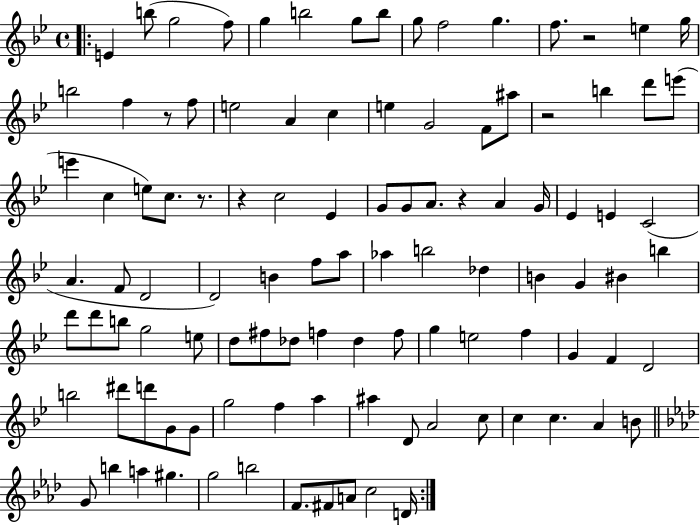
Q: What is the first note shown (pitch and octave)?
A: E4